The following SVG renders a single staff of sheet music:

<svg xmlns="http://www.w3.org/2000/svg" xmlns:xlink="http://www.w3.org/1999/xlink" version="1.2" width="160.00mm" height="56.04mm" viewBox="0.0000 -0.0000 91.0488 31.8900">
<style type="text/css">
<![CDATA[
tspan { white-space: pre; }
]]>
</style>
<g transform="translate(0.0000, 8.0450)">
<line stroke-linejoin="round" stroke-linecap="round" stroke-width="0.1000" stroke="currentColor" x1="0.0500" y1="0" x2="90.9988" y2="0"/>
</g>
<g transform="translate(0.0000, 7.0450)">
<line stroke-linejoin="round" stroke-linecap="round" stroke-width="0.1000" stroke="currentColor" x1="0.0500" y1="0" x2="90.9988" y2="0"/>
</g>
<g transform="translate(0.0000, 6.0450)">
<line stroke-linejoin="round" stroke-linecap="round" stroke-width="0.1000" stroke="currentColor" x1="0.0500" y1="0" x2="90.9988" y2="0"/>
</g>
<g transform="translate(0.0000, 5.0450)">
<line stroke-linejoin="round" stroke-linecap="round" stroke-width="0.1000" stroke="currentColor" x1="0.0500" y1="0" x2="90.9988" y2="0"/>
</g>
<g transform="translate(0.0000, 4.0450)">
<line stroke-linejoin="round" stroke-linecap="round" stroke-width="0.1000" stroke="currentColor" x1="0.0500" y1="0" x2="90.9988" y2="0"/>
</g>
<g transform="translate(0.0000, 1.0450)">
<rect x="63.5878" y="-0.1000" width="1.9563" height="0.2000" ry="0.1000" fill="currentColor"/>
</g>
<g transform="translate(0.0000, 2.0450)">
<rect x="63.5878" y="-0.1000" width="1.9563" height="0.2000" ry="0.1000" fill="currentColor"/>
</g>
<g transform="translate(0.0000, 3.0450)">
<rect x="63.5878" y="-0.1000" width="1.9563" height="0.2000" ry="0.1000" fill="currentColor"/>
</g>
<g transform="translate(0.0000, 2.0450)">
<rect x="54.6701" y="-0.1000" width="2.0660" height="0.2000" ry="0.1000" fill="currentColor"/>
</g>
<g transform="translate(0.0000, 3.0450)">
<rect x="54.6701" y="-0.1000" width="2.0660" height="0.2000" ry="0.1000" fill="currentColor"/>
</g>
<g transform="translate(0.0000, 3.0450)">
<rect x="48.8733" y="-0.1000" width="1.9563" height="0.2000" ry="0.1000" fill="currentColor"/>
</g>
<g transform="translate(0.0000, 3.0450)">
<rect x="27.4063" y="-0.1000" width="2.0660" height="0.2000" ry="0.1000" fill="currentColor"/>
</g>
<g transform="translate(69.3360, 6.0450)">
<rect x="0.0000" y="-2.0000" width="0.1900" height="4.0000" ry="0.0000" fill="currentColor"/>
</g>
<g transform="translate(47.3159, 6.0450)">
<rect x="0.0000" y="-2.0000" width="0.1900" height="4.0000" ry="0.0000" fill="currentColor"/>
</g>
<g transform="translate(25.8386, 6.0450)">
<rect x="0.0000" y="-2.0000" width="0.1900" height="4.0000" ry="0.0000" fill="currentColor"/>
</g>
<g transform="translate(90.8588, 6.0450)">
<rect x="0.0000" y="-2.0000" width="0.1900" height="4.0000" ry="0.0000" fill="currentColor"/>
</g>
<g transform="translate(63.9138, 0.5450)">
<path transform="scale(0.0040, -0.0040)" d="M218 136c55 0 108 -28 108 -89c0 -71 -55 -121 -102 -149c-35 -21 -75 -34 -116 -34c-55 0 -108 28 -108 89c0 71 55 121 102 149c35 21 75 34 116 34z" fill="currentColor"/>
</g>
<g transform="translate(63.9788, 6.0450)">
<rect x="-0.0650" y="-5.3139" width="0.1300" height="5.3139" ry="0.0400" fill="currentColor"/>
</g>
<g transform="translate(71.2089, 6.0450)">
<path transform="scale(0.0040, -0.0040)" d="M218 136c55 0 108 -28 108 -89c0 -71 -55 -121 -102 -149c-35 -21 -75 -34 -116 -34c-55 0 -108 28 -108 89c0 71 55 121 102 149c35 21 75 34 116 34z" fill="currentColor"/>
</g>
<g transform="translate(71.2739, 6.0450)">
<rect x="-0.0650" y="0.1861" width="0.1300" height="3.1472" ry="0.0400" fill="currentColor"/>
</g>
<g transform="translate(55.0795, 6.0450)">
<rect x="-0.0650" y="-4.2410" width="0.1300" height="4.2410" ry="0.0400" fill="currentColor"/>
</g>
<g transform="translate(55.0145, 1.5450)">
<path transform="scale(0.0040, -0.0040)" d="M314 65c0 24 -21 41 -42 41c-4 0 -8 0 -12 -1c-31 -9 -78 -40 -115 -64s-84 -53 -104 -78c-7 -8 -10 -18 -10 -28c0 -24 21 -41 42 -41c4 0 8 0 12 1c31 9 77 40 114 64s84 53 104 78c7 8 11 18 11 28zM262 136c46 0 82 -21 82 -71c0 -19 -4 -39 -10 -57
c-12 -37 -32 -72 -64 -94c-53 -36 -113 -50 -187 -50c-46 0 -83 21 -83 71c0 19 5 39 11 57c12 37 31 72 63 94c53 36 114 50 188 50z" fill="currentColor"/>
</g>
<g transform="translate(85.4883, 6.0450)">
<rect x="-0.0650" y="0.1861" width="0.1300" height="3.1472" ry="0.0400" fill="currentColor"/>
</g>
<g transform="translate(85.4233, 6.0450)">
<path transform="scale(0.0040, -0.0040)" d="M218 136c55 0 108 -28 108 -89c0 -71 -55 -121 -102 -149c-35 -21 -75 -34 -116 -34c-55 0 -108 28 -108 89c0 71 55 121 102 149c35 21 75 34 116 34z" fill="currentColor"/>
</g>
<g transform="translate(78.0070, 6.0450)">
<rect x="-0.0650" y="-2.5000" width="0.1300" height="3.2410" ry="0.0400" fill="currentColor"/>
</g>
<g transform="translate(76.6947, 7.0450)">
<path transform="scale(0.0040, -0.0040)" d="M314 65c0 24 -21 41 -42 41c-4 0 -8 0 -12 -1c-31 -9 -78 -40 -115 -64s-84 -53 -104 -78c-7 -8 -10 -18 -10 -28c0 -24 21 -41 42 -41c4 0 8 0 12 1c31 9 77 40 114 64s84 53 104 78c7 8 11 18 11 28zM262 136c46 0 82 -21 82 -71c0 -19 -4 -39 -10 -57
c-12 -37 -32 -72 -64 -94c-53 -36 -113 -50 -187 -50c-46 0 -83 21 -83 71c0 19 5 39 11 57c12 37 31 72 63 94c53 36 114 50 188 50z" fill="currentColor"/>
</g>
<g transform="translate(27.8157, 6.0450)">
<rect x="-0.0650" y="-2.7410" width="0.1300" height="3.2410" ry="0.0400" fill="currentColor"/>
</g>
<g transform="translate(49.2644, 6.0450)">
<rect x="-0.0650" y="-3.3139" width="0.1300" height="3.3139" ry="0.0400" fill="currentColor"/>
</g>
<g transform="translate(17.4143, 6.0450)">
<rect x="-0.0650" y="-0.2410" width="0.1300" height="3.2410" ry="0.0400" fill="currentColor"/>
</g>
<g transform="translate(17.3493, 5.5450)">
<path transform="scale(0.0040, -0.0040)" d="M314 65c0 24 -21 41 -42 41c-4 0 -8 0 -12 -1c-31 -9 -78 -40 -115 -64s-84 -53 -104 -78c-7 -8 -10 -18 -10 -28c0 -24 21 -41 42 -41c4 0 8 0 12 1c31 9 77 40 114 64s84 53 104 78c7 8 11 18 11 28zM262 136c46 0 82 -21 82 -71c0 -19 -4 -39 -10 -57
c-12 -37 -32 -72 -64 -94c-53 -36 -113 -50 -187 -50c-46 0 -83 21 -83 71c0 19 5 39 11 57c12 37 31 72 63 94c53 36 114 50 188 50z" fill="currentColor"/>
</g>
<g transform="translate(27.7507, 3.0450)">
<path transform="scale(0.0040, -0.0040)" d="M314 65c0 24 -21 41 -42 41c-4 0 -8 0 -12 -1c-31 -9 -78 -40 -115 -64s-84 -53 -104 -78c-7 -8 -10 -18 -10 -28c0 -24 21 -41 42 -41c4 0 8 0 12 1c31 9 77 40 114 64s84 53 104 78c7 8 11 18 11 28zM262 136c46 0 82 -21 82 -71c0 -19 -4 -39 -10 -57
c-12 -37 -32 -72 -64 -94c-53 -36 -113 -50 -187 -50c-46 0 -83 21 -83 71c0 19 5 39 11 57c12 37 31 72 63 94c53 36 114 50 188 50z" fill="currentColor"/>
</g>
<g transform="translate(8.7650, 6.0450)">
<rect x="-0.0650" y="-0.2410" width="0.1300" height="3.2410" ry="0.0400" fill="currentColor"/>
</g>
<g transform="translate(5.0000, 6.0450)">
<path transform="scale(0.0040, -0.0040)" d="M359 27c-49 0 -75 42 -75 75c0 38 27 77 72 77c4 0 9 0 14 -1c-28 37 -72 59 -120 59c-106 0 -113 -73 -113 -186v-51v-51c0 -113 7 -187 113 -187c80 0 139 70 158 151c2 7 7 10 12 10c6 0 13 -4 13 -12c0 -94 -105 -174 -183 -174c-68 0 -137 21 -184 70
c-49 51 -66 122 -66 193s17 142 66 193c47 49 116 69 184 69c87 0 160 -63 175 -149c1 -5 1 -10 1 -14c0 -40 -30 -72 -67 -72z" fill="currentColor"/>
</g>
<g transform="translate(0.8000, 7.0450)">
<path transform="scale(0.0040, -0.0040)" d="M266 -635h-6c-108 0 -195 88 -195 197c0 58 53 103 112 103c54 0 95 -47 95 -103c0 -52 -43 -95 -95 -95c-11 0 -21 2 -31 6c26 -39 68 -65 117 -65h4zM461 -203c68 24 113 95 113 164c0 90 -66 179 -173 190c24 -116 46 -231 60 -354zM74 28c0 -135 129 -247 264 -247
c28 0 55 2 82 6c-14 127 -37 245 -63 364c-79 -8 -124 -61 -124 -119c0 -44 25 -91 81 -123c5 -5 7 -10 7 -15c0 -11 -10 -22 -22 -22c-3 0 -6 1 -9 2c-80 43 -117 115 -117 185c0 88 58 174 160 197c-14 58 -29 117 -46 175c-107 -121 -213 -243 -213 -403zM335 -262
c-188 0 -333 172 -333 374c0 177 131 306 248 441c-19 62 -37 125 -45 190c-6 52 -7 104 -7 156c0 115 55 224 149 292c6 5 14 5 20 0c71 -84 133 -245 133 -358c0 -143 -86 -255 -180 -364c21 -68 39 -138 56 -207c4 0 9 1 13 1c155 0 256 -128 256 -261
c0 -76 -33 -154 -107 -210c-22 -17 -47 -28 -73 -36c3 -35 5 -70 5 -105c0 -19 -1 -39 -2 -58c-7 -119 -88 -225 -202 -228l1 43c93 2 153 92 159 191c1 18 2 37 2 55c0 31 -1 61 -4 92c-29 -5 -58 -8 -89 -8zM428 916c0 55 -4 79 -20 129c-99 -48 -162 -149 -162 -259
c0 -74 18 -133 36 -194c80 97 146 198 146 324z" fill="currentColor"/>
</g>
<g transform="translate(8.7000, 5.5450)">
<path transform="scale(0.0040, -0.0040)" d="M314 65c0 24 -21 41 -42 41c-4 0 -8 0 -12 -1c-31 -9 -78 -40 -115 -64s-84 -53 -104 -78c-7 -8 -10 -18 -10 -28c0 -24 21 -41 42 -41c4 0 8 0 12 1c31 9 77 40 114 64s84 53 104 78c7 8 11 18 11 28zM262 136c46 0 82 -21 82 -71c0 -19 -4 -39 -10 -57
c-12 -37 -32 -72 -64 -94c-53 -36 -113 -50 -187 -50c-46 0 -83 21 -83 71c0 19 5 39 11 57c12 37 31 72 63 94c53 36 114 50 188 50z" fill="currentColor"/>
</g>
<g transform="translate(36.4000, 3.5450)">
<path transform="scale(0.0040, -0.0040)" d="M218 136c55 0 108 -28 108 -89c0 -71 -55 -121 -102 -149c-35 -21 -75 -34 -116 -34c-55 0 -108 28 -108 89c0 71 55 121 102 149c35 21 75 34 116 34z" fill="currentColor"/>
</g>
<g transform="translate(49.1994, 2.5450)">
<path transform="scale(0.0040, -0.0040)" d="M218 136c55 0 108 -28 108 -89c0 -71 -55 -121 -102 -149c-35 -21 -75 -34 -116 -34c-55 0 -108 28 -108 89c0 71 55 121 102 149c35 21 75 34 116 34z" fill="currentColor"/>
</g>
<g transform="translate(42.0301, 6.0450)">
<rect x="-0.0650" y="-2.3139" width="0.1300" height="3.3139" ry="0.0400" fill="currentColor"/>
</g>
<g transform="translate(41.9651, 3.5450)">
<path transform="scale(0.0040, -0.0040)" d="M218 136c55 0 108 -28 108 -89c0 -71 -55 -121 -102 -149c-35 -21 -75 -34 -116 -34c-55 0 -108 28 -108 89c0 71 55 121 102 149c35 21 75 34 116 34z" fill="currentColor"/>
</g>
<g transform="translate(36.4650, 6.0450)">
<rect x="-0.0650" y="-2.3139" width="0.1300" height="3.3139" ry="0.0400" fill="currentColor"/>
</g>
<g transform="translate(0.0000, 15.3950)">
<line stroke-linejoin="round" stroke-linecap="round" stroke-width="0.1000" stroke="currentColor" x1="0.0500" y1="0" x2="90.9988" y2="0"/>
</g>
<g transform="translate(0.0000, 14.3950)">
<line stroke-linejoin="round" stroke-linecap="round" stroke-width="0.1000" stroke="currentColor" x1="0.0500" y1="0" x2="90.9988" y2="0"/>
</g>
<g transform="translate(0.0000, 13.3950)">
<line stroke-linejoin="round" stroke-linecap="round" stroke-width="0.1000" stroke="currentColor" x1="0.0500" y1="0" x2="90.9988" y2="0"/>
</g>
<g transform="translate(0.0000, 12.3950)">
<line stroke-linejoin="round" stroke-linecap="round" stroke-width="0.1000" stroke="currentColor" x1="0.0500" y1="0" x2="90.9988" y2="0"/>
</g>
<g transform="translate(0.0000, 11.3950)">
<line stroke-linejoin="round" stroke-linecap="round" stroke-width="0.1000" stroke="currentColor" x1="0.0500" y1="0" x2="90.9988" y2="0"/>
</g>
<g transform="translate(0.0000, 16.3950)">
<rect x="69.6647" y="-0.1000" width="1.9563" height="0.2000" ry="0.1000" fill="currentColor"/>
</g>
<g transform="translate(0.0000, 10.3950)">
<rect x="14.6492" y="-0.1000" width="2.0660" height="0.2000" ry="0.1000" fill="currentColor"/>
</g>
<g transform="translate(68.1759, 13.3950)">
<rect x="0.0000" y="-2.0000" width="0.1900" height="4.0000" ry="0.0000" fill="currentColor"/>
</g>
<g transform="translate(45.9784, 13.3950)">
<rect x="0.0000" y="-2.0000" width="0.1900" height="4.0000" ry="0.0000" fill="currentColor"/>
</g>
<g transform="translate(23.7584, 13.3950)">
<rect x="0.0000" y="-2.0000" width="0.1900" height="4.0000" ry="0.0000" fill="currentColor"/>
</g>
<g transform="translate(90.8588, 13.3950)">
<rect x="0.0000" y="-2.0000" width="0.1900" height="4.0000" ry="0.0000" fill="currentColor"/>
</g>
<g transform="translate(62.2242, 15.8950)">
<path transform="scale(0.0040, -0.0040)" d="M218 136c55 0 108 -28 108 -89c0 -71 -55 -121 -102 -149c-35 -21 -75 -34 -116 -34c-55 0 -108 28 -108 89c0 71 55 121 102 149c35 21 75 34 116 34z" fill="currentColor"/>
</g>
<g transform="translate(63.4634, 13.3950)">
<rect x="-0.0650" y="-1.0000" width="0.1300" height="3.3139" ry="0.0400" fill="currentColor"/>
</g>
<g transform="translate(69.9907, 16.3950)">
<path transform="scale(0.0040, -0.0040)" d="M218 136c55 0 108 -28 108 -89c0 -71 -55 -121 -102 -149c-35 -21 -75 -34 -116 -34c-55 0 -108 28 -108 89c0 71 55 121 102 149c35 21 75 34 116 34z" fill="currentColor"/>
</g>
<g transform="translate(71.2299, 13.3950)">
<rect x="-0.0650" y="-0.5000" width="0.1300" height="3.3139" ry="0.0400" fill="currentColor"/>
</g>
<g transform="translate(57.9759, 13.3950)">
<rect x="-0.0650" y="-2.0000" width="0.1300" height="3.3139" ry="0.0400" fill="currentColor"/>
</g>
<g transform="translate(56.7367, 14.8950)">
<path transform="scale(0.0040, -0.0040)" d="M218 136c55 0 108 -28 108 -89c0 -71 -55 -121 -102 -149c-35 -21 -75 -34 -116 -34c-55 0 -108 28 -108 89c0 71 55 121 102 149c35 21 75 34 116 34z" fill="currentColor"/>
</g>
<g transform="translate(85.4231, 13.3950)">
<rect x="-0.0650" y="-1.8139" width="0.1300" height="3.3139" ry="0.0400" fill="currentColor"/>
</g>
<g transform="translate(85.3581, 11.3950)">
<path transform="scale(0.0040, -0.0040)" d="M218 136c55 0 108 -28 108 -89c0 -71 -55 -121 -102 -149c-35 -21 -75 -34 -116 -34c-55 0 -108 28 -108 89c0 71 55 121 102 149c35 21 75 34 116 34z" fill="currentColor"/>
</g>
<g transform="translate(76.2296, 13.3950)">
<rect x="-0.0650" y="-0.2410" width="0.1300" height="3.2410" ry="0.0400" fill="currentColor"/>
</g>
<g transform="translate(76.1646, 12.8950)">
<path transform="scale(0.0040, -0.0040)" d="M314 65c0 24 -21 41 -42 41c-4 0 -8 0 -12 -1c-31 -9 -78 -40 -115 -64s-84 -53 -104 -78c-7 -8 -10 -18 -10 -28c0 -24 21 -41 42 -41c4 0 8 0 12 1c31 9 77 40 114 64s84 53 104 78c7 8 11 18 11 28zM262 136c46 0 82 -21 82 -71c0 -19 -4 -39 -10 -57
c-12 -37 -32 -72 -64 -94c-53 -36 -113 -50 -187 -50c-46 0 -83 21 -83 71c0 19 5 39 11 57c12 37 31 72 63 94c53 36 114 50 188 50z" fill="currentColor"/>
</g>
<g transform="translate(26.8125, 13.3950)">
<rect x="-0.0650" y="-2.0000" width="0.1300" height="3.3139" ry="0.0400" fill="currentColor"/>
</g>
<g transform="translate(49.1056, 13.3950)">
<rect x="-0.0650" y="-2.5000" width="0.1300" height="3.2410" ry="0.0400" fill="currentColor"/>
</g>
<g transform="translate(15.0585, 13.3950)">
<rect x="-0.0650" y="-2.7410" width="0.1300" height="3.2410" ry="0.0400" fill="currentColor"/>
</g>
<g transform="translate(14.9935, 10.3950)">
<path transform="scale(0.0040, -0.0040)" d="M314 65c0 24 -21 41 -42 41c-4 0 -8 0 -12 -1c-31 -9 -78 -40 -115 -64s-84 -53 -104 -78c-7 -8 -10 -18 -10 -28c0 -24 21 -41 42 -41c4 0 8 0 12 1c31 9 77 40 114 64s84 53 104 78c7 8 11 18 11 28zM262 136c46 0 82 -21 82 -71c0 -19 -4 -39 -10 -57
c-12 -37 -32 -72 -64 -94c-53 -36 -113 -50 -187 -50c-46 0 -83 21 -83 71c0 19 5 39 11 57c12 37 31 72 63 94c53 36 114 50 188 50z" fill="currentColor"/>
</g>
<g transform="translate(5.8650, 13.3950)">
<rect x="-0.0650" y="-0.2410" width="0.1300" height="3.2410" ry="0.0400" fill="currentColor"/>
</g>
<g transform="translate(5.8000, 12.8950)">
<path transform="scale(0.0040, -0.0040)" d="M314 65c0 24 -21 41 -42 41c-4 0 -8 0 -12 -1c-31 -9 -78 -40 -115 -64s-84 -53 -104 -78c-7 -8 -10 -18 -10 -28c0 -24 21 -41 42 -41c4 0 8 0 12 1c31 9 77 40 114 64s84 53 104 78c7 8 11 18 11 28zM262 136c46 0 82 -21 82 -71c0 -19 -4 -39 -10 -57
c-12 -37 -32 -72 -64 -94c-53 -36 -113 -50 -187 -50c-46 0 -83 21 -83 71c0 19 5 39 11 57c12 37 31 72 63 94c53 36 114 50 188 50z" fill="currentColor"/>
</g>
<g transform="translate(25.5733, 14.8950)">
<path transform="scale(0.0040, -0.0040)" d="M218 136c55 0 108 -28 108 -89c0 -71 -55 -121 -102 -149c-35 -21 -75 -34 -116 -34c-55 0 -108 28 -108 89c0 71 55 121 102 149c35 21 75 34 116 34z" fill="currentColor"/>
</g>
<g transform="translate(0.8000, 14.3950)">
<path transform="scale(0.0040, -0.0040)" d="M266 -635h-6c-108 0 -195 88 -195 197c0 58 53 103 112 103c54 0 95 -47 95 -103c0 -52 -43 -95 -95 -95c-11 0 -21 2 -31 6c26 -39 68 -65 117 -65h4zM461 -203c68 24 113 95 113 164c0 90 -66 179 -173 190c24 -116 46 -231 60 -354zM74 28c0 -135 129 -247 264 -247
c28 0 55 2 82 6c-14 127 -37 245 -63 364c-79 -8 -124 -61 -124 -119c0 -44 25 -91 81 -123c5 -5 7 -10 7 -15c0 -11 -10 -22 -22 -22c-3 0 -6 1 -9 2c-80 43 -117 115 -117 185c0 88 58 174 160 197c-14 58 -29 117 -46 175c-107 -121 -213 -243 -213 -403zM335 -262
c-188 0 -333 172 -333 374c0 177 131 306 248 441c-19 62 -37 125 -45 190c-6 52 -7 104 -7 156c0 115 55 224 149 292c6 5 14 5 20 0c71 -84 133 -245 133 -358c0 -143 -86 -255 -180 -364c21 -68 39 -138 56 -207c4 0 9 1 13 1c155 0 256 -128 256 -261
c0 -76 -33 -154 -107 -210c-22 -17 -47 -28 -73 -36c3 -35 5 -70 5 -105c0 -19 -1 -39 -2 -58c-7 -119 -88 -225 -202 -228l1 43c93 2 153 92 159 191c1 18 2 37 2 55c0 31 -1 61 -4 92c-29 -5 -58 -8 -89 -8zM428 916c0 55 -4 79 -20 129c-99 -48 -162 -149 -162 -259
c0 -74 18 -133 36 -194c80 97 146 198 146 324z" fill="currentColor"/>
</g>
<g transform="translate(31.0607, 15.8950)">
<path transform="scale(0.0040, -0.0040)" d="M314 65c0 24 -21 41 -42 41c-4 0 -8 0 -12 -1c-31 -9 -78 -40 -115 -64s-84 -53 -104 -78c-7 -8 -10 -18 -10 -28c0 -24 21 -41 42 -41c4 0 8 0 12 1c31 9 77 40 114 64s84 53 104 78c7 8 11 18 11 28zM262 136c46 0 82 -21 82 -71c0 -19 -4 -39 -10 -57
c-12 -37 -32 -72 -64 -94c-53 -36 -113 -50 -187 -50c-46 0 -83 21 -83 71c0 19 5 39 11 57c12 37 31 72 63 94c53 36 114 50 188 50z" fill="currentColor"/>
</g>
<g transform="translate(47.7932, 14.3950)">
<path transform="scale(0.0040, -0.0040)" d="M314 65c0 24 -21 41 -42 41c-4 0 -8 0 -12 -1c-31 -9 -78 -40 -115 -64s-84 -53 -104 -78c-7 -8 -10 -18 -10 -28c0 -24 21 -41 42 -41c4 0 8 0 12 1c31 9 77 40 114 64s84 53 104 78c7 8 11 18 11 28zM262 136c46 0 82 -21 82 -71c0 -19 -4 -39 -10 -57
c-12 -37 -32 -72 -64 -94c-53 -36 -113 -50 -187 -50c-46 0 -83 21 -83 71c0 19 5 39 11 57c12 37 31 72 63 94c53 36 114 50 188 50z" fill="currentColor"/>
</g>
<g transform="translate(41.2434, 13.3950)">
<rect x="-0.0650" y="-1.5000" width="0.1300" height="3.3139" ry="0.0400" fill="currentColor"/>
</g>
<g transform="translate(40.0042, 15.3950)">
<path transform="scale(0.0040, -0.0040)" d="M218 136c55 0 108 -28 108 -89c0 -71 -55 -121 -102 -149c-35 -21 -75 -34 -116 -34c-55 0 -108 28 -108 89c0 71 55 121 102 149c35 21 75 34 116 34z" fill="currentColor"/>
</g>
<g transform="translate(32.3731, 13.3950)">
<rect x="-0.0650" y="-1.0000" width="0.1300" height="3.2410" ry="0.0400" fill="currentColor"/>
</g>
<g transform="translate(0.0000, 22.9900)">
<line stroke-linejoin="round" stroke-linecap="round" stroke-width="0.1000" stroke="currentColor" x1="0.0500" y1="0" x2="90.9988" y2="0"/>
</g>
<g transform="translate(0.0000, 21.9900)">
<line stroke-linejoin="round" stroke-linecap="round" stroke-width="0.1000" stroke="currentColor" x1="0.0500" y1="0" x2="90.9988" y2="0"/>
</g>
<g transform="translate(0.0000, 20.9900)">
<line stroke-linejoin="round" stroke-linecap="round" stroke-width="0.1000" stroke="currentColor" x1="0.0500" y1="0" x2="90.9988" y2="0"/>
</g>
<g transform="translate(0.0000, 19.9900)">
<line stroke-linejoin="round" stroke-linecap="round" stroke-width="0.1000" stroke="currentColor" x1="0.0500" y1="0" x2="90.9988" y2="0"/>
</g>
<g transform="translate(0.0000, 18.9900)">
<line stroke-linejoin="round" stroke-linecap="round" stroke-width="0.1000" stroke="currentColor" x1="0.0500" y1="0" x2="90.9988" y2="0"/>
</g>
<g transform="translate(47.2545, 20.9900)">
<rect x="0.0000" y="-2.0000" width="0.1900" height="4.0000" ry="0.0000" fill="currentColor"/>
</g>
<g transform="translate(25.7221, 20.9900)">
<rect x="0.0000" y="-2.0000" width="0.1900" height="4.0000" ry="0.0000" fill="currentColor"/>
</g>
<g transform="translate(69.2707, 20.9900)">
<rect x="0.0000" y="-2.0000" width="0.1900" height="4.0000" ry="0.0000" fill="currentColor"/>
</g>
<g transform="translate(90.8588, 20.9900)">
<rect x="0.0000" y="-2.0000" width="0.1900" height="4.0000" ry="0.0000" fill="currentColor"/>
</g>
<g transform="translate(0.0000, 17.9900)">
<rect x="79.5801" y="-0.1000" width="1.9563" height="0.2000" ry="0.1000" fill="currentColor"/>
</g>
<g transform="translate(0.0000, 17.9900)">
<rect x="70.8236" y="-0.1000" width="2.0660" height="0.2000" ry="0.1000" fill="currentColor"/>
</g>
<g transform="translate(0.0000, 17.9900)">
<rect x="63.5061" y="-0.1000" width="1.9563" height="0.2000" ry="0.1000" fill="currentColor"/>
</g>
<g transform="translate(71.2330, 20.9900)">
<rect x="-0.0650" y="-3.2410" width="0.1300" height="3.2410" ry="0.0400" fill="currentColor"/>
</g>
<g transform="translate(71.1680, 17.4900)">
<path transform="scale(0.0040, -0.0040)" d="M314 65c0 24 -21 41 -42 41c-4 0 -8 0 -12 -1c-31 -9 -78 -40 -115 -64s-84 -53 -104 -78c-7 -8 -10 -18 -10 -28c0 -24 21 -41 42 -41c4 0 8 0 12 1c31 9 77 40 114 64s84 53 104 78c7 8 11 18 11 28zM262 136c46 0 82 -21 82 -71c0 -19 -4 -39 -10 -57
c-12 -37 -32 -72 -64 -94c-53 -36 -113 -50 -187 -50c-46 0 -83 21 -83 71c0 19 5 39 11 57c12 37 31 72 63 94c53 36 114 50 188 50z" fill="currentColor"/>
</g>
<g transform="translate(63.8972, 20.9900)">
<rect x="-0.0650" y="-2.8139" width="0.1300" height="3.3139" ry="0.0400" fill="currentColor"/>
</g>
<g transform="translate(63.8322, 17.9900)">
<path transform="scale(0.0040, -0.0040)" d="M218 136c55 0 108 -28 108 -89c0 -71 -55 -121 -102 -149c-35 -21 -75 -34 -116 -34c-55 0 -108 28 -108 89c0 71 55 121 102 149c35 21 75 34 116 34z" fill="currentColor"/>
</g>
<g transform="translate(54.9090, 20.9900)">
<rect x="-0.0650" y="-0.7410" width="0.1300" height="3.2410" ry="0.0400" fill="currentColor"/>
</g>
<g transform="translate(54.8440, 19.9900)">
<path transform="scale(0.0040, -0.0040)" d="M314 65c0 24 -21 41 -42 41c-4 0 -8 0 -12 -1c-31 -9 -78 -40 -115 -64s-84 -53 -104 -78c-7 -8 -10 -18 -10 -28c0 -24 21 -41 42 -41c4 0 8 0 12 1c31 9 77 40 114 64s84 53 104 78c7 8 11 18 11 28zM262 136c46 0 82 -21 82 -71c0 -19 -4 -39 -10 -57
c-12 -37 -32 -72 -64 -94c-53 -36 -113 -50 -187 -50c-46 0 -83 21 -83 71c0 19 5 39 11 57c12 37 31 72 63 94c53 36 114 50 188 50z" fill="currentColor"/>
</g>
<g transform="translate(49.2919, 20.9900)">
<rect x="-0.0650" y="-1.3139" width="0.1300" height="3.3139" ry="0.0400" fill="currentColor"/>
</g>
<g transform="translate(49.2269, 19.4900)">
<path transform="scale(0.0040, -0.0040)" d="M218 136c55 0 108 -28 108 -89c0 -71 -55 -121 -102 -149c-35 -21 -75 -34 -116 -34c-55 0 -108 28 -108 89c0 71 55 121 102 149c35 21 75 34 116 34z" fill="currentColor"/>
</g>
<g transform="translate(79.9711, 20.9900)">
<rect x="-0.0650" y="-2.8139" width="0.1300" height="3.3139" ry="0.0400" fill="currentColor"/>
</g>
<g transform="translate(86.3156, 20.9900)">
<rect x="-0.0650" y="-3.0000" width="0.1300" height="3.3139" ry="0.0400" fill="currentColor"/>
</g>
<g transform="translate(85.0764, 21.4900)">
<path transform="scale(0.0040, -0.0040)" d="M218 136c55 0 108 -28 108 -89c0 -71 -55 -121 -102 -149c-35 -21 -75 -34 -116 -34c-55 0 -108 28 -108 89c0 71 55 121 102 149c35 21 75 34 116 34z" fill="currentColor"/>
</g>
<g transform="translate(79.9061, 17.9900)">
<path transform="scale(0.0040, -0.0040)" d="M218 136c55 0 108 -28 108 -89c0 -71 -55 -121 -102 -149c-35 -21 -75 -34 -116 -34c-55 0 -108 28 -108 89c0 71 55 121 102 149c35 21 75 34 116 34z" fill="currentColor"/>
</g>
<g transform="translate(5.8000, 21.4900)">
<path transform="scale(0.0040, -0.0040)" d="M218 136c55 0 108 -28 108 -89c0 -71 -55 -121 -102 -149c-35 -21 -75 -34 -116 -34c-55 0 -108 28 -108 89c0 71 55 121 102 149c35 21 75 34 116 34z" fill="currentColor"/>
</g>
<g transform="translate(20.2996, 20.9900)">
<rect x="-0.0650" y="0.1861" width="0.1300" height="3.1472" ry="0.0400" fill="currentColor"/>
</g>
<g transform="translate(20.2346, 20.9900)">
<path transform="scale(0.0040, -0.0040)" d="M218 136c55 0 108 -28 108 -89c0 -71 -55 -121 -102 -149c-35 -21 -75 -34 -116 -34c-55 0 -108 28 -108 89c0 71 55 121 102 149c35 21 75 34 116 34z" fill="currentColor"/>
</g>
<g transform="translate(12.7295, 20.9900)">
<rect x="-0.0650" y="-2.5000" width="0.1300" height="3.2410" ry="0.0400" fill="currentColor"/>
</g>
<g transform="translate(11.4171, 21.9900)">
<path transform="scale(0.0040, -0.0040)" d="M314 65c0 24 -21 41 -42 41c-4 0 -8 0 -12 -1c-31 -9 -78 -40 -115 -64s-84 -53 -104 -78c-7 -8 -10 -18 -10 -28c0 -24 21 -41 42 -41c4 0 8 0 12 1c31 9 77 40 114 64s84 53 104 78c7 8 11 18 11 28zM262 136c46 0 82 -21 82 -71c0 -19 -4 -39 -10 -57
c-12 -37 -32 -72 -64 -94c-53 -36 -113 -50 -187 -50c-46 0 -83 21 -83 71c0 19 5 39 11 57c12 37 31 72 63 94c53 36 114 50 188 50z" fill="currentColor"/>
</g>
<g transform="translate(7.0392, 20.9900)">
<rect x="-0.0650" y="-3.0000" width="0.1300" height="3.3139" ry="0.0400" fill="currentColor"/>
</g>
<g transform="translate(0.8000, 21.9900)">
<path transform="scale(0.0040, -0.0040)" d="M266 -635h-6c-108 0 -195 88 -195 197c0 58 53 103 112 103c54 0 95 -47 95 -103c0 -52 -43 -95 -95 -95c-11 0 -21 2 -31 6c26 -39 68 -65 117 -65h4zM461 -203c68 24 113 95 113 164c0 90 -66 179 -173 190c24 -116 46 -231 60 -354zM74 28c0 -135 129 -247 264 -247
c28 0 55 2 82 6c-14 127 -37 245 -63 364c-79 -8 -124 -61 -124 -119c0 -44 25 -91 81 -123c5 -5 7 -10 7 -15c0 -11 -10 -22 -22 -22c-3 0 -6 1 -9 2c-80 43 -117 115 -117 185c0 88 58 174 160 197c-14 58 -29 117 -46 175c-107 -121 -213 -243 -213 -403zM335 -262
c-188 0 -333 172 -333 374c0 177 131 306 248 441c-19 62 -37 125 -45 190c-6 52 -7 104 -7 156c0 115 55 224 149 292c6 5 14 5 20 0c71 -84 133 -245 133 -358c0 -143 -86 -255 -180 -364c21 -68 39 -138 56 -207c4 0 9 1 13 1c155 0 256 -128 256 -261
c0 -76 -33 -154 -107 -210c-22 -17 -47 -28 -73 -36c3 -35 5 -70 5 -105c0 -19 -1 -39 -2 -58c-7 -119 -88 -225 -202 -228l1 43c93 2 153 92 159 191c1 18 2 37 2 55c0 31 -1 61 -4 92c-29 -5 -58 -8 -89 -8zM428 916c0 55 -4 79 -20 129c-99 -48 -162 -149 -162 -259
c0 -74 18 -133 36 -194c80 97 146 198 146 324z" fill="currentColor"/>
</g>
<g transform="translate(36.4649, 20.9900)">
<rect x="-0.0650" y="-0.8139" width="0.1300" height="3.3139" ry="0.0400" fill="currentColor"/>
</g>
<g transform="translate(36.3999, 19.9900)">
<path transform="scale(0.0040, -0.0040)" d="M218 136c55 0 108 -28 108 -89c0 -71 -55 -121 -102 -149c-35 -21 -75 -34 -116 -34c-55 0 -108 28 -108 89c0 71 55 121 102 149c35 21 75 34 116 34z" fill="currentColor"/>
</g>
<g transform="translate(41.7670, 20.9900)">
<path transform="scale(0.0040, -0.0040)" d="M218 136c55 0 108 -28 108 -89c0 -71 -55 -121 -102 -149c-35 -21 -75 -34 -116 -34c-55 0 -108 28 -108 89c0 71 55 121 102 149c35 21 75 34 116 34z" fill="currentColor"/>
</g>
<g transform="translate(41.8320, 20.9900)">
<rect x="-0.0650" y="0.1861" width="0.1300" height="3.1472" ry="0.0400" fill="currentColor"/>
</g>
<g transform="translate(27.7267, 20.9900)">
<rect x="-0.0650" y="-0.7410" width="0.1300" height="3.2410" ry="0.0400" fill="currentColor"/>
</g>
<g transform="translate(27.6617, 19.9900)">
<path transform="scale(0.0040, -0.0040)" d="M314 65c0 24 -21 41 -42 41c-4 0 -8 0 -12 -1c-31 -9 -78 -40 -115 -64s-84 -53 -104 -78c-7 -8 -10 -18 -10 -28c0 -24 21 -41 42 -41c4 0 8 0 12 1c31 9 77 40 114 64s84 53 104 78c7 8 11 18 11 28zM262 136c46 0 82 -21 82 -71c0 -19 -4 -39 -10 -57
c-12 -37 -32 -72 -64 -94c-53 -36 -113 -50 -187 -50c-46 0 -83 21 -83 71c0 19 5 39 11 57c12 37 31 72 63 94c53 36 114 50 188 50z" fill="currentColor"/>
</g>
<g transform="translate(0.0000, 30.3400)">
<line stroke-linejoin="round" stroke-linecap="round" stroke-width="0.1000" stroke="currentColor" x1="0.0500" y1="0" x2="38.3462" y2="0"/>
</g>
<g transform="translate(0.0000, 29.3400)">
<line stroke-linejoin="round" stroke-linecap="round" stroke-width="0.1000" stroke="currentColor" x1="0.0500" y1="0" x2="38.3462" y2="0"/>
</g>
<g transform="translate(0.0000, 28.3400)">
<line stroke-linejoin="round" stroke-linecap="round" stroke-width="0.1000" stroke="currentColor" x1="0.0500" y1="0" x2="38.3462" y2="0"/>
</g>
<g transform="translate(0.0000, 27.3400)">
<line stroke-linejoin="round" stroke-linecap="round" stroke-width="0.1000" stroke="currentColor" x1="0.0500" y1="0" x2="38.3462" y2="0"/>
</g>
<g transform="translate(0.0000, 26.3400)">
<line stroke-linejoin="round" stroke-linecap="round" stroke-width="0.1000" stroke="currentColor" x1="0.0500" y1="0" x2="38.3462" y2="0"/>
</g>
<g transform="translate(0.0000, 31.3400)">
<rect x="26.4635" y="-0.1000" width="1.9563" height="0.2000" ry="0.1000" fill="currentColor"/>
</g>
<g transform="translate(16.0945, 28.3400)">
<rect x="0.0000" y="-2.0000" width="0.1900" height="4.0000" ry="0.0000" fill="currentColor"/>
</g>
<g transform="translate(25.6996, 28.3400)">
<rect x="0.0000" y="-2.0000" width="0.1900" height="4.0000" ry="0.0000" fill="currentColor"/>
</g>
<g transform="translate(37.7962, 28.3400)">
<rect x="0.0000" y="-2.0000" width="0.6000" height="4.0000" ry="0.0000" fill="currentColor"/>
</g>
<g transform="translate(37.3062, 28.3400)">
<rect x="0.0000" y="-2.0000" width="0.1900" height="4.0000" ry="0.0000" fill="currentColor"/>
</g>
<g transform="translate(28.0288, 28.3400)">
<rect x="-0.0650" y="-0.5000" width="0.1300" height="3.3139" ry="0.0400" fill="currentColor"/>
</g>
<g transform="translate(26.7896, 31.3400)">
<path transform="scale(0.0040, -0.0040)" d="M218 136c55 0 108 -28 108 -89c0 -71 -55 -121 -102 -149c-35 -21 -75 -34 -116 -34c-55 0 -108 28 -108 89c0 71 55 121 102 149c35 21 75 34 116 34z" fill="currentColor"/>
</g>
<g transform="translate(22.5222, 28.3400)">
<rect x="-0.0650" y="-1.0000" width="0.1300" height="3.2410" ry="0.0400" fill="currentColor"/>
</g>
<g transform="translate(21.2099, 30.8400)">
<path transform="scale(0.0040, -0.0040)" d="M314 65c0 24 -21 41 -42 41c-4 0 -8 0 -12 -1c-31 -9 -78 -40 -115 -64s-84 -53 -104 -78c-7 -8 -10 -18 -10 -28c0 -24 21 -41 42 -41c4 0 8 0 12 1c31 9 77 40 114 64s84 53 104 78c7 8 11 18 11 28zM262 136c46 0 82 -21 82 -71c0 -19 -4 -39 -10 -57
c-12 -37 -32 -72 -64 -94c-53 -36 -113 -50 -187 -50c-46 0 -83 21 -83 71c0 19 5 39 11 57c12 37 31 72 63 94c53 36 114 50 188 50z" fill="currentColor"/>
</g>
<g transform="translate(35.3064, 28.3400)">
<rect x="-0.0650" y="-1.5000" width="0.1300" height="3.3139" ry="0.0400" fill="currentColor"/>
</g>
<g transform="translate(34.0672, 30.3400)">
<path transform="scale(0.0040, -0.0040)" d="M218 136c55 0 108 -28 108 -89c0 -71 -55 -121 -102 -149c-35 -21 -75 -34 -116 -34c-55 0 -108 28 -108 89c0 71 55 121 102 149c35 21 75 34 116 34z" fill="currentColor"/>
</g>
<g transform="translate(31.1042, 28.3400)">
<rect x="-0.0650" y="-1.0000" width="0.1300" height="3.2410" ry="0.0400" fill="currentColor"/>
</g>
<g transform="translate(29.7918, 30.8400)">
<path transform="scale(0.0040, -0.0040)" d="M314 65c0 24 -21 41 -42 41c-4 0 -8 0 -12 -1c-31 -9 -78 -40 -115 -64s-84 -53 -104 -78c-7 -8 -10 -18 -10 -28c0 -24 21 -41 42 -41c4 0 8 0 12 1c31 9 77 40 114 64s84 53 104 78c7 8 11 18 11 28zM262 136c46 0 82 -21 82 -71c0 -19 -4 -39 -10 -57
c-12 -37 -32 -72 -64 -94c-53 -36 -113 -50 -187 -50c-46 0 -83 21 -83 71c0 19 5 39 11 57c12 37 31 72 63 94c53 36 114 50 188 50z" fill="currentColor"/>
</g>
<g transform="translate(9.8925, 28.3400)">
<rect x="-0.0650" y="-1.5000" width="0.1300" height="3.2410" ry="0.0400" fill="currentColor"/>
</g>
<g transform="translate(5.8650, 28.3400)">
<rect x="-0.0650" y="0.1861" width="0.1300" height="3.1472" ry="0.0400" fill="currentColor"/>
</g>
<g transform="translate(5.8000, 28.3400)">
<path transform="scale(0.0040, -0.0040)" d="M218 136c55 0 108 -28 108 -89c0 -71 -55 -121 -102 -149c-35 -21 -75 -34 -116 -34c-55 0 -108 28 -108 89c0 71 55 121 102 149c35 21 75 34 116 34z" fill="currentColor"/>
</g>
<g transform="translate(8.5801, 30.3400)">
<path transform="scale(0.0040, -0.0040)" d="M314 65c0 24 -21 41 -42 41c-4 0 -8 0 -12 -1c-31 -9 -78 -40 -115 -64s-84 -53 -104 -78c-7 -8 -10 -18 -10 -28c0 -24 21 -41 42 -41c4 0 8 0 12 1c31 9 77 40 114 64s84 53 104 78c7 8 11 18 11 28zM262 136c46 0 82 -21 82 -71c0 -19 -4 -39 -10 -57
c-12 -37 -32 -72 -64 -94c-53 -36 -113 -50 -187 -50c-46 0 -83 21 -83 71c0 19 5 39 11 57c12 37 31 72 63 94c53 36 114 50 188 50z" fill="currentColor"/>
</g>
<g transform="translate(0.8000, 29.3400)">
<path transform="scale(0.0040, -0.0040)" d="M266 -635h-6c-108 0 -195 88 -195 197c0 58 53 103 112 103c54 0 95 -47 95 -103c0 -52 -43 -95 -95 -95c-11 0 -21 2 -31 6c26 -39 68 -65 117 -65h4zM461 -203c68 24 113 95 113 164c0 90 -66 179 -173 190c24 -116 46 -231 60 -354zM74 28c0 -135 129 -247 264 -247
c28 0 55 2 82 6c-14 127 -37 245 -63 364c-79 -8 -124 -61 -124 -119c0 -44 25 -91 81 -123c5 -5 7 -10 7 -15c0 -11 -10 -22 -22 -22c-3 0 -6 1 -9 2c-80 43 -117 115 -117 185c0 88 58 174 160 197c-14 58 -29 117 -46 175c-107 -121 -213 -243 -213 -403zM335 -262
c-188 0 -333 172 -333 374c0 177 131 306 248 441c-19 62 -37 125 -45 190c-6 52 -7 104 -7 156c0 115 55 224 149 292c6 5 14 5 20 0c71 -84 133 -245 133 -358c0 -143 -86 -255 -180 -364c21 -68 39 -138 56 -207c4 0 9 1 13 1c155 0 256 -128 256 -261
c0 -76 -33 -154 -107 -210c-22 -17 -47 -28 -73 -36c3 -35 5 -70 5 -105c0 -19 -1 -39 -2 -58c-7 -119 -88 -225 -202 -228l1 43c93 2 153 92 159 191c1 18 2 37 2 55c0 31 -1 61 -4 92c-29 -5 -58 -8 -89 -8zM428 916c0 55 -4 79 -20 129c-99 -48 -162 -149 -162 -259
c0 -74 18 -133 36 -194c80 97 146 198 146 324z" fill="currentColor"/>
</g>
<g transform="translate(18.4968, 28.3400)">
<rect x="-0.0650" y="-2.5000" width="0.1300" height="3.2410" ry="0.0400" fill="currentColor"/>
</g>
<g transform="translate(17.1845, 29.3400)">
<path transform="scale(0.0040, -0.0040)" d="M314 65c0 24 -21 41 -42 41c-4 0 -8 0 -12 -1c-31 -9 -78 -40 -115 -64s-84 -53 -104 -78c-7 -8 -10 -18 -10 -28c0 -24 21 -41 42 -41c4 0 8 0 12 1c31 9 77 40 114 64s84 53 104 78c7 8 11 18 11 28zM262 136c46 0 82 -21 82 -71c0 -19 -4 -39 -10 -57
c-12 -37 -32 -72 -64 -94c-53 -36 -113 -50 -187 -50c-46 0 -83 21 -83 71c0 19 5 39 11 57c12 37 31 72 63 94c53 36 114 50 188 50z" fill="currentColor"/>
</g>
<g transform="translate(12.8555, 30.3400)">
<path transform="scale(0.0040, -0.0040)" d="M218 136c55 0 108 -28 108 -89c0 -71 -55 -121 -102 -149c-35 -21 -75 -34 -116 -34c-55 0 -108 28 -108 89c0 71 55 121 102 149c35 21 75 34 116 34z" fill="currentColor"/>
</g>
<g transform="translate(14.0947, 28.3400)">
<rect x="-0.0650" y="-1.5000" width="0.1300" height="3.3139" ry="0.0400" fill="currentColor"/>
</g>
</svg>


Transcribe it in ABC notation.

X:1
T:
M:C
L:1/8
K:C
c4 c4 | a4 g2 g2 | b2 d'4 f'2 | B2 G4 B2 |
c4 a4 | F2 D4 E2 | G4 F2 D2 | C2 c4 f2 |
A2 G4 B2 | d4 d2 B2 | e2 d4 a2 | b4 a2 A2 |
B2 E4 E2 | G4 D4 | C2 D4 E2 |]